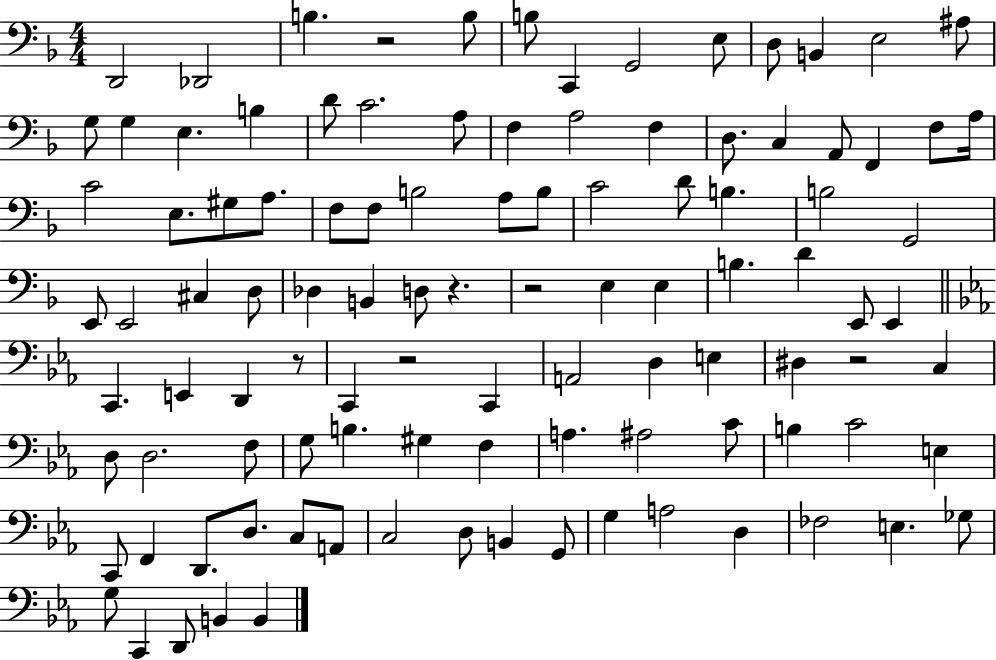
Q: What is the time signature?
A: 4/4